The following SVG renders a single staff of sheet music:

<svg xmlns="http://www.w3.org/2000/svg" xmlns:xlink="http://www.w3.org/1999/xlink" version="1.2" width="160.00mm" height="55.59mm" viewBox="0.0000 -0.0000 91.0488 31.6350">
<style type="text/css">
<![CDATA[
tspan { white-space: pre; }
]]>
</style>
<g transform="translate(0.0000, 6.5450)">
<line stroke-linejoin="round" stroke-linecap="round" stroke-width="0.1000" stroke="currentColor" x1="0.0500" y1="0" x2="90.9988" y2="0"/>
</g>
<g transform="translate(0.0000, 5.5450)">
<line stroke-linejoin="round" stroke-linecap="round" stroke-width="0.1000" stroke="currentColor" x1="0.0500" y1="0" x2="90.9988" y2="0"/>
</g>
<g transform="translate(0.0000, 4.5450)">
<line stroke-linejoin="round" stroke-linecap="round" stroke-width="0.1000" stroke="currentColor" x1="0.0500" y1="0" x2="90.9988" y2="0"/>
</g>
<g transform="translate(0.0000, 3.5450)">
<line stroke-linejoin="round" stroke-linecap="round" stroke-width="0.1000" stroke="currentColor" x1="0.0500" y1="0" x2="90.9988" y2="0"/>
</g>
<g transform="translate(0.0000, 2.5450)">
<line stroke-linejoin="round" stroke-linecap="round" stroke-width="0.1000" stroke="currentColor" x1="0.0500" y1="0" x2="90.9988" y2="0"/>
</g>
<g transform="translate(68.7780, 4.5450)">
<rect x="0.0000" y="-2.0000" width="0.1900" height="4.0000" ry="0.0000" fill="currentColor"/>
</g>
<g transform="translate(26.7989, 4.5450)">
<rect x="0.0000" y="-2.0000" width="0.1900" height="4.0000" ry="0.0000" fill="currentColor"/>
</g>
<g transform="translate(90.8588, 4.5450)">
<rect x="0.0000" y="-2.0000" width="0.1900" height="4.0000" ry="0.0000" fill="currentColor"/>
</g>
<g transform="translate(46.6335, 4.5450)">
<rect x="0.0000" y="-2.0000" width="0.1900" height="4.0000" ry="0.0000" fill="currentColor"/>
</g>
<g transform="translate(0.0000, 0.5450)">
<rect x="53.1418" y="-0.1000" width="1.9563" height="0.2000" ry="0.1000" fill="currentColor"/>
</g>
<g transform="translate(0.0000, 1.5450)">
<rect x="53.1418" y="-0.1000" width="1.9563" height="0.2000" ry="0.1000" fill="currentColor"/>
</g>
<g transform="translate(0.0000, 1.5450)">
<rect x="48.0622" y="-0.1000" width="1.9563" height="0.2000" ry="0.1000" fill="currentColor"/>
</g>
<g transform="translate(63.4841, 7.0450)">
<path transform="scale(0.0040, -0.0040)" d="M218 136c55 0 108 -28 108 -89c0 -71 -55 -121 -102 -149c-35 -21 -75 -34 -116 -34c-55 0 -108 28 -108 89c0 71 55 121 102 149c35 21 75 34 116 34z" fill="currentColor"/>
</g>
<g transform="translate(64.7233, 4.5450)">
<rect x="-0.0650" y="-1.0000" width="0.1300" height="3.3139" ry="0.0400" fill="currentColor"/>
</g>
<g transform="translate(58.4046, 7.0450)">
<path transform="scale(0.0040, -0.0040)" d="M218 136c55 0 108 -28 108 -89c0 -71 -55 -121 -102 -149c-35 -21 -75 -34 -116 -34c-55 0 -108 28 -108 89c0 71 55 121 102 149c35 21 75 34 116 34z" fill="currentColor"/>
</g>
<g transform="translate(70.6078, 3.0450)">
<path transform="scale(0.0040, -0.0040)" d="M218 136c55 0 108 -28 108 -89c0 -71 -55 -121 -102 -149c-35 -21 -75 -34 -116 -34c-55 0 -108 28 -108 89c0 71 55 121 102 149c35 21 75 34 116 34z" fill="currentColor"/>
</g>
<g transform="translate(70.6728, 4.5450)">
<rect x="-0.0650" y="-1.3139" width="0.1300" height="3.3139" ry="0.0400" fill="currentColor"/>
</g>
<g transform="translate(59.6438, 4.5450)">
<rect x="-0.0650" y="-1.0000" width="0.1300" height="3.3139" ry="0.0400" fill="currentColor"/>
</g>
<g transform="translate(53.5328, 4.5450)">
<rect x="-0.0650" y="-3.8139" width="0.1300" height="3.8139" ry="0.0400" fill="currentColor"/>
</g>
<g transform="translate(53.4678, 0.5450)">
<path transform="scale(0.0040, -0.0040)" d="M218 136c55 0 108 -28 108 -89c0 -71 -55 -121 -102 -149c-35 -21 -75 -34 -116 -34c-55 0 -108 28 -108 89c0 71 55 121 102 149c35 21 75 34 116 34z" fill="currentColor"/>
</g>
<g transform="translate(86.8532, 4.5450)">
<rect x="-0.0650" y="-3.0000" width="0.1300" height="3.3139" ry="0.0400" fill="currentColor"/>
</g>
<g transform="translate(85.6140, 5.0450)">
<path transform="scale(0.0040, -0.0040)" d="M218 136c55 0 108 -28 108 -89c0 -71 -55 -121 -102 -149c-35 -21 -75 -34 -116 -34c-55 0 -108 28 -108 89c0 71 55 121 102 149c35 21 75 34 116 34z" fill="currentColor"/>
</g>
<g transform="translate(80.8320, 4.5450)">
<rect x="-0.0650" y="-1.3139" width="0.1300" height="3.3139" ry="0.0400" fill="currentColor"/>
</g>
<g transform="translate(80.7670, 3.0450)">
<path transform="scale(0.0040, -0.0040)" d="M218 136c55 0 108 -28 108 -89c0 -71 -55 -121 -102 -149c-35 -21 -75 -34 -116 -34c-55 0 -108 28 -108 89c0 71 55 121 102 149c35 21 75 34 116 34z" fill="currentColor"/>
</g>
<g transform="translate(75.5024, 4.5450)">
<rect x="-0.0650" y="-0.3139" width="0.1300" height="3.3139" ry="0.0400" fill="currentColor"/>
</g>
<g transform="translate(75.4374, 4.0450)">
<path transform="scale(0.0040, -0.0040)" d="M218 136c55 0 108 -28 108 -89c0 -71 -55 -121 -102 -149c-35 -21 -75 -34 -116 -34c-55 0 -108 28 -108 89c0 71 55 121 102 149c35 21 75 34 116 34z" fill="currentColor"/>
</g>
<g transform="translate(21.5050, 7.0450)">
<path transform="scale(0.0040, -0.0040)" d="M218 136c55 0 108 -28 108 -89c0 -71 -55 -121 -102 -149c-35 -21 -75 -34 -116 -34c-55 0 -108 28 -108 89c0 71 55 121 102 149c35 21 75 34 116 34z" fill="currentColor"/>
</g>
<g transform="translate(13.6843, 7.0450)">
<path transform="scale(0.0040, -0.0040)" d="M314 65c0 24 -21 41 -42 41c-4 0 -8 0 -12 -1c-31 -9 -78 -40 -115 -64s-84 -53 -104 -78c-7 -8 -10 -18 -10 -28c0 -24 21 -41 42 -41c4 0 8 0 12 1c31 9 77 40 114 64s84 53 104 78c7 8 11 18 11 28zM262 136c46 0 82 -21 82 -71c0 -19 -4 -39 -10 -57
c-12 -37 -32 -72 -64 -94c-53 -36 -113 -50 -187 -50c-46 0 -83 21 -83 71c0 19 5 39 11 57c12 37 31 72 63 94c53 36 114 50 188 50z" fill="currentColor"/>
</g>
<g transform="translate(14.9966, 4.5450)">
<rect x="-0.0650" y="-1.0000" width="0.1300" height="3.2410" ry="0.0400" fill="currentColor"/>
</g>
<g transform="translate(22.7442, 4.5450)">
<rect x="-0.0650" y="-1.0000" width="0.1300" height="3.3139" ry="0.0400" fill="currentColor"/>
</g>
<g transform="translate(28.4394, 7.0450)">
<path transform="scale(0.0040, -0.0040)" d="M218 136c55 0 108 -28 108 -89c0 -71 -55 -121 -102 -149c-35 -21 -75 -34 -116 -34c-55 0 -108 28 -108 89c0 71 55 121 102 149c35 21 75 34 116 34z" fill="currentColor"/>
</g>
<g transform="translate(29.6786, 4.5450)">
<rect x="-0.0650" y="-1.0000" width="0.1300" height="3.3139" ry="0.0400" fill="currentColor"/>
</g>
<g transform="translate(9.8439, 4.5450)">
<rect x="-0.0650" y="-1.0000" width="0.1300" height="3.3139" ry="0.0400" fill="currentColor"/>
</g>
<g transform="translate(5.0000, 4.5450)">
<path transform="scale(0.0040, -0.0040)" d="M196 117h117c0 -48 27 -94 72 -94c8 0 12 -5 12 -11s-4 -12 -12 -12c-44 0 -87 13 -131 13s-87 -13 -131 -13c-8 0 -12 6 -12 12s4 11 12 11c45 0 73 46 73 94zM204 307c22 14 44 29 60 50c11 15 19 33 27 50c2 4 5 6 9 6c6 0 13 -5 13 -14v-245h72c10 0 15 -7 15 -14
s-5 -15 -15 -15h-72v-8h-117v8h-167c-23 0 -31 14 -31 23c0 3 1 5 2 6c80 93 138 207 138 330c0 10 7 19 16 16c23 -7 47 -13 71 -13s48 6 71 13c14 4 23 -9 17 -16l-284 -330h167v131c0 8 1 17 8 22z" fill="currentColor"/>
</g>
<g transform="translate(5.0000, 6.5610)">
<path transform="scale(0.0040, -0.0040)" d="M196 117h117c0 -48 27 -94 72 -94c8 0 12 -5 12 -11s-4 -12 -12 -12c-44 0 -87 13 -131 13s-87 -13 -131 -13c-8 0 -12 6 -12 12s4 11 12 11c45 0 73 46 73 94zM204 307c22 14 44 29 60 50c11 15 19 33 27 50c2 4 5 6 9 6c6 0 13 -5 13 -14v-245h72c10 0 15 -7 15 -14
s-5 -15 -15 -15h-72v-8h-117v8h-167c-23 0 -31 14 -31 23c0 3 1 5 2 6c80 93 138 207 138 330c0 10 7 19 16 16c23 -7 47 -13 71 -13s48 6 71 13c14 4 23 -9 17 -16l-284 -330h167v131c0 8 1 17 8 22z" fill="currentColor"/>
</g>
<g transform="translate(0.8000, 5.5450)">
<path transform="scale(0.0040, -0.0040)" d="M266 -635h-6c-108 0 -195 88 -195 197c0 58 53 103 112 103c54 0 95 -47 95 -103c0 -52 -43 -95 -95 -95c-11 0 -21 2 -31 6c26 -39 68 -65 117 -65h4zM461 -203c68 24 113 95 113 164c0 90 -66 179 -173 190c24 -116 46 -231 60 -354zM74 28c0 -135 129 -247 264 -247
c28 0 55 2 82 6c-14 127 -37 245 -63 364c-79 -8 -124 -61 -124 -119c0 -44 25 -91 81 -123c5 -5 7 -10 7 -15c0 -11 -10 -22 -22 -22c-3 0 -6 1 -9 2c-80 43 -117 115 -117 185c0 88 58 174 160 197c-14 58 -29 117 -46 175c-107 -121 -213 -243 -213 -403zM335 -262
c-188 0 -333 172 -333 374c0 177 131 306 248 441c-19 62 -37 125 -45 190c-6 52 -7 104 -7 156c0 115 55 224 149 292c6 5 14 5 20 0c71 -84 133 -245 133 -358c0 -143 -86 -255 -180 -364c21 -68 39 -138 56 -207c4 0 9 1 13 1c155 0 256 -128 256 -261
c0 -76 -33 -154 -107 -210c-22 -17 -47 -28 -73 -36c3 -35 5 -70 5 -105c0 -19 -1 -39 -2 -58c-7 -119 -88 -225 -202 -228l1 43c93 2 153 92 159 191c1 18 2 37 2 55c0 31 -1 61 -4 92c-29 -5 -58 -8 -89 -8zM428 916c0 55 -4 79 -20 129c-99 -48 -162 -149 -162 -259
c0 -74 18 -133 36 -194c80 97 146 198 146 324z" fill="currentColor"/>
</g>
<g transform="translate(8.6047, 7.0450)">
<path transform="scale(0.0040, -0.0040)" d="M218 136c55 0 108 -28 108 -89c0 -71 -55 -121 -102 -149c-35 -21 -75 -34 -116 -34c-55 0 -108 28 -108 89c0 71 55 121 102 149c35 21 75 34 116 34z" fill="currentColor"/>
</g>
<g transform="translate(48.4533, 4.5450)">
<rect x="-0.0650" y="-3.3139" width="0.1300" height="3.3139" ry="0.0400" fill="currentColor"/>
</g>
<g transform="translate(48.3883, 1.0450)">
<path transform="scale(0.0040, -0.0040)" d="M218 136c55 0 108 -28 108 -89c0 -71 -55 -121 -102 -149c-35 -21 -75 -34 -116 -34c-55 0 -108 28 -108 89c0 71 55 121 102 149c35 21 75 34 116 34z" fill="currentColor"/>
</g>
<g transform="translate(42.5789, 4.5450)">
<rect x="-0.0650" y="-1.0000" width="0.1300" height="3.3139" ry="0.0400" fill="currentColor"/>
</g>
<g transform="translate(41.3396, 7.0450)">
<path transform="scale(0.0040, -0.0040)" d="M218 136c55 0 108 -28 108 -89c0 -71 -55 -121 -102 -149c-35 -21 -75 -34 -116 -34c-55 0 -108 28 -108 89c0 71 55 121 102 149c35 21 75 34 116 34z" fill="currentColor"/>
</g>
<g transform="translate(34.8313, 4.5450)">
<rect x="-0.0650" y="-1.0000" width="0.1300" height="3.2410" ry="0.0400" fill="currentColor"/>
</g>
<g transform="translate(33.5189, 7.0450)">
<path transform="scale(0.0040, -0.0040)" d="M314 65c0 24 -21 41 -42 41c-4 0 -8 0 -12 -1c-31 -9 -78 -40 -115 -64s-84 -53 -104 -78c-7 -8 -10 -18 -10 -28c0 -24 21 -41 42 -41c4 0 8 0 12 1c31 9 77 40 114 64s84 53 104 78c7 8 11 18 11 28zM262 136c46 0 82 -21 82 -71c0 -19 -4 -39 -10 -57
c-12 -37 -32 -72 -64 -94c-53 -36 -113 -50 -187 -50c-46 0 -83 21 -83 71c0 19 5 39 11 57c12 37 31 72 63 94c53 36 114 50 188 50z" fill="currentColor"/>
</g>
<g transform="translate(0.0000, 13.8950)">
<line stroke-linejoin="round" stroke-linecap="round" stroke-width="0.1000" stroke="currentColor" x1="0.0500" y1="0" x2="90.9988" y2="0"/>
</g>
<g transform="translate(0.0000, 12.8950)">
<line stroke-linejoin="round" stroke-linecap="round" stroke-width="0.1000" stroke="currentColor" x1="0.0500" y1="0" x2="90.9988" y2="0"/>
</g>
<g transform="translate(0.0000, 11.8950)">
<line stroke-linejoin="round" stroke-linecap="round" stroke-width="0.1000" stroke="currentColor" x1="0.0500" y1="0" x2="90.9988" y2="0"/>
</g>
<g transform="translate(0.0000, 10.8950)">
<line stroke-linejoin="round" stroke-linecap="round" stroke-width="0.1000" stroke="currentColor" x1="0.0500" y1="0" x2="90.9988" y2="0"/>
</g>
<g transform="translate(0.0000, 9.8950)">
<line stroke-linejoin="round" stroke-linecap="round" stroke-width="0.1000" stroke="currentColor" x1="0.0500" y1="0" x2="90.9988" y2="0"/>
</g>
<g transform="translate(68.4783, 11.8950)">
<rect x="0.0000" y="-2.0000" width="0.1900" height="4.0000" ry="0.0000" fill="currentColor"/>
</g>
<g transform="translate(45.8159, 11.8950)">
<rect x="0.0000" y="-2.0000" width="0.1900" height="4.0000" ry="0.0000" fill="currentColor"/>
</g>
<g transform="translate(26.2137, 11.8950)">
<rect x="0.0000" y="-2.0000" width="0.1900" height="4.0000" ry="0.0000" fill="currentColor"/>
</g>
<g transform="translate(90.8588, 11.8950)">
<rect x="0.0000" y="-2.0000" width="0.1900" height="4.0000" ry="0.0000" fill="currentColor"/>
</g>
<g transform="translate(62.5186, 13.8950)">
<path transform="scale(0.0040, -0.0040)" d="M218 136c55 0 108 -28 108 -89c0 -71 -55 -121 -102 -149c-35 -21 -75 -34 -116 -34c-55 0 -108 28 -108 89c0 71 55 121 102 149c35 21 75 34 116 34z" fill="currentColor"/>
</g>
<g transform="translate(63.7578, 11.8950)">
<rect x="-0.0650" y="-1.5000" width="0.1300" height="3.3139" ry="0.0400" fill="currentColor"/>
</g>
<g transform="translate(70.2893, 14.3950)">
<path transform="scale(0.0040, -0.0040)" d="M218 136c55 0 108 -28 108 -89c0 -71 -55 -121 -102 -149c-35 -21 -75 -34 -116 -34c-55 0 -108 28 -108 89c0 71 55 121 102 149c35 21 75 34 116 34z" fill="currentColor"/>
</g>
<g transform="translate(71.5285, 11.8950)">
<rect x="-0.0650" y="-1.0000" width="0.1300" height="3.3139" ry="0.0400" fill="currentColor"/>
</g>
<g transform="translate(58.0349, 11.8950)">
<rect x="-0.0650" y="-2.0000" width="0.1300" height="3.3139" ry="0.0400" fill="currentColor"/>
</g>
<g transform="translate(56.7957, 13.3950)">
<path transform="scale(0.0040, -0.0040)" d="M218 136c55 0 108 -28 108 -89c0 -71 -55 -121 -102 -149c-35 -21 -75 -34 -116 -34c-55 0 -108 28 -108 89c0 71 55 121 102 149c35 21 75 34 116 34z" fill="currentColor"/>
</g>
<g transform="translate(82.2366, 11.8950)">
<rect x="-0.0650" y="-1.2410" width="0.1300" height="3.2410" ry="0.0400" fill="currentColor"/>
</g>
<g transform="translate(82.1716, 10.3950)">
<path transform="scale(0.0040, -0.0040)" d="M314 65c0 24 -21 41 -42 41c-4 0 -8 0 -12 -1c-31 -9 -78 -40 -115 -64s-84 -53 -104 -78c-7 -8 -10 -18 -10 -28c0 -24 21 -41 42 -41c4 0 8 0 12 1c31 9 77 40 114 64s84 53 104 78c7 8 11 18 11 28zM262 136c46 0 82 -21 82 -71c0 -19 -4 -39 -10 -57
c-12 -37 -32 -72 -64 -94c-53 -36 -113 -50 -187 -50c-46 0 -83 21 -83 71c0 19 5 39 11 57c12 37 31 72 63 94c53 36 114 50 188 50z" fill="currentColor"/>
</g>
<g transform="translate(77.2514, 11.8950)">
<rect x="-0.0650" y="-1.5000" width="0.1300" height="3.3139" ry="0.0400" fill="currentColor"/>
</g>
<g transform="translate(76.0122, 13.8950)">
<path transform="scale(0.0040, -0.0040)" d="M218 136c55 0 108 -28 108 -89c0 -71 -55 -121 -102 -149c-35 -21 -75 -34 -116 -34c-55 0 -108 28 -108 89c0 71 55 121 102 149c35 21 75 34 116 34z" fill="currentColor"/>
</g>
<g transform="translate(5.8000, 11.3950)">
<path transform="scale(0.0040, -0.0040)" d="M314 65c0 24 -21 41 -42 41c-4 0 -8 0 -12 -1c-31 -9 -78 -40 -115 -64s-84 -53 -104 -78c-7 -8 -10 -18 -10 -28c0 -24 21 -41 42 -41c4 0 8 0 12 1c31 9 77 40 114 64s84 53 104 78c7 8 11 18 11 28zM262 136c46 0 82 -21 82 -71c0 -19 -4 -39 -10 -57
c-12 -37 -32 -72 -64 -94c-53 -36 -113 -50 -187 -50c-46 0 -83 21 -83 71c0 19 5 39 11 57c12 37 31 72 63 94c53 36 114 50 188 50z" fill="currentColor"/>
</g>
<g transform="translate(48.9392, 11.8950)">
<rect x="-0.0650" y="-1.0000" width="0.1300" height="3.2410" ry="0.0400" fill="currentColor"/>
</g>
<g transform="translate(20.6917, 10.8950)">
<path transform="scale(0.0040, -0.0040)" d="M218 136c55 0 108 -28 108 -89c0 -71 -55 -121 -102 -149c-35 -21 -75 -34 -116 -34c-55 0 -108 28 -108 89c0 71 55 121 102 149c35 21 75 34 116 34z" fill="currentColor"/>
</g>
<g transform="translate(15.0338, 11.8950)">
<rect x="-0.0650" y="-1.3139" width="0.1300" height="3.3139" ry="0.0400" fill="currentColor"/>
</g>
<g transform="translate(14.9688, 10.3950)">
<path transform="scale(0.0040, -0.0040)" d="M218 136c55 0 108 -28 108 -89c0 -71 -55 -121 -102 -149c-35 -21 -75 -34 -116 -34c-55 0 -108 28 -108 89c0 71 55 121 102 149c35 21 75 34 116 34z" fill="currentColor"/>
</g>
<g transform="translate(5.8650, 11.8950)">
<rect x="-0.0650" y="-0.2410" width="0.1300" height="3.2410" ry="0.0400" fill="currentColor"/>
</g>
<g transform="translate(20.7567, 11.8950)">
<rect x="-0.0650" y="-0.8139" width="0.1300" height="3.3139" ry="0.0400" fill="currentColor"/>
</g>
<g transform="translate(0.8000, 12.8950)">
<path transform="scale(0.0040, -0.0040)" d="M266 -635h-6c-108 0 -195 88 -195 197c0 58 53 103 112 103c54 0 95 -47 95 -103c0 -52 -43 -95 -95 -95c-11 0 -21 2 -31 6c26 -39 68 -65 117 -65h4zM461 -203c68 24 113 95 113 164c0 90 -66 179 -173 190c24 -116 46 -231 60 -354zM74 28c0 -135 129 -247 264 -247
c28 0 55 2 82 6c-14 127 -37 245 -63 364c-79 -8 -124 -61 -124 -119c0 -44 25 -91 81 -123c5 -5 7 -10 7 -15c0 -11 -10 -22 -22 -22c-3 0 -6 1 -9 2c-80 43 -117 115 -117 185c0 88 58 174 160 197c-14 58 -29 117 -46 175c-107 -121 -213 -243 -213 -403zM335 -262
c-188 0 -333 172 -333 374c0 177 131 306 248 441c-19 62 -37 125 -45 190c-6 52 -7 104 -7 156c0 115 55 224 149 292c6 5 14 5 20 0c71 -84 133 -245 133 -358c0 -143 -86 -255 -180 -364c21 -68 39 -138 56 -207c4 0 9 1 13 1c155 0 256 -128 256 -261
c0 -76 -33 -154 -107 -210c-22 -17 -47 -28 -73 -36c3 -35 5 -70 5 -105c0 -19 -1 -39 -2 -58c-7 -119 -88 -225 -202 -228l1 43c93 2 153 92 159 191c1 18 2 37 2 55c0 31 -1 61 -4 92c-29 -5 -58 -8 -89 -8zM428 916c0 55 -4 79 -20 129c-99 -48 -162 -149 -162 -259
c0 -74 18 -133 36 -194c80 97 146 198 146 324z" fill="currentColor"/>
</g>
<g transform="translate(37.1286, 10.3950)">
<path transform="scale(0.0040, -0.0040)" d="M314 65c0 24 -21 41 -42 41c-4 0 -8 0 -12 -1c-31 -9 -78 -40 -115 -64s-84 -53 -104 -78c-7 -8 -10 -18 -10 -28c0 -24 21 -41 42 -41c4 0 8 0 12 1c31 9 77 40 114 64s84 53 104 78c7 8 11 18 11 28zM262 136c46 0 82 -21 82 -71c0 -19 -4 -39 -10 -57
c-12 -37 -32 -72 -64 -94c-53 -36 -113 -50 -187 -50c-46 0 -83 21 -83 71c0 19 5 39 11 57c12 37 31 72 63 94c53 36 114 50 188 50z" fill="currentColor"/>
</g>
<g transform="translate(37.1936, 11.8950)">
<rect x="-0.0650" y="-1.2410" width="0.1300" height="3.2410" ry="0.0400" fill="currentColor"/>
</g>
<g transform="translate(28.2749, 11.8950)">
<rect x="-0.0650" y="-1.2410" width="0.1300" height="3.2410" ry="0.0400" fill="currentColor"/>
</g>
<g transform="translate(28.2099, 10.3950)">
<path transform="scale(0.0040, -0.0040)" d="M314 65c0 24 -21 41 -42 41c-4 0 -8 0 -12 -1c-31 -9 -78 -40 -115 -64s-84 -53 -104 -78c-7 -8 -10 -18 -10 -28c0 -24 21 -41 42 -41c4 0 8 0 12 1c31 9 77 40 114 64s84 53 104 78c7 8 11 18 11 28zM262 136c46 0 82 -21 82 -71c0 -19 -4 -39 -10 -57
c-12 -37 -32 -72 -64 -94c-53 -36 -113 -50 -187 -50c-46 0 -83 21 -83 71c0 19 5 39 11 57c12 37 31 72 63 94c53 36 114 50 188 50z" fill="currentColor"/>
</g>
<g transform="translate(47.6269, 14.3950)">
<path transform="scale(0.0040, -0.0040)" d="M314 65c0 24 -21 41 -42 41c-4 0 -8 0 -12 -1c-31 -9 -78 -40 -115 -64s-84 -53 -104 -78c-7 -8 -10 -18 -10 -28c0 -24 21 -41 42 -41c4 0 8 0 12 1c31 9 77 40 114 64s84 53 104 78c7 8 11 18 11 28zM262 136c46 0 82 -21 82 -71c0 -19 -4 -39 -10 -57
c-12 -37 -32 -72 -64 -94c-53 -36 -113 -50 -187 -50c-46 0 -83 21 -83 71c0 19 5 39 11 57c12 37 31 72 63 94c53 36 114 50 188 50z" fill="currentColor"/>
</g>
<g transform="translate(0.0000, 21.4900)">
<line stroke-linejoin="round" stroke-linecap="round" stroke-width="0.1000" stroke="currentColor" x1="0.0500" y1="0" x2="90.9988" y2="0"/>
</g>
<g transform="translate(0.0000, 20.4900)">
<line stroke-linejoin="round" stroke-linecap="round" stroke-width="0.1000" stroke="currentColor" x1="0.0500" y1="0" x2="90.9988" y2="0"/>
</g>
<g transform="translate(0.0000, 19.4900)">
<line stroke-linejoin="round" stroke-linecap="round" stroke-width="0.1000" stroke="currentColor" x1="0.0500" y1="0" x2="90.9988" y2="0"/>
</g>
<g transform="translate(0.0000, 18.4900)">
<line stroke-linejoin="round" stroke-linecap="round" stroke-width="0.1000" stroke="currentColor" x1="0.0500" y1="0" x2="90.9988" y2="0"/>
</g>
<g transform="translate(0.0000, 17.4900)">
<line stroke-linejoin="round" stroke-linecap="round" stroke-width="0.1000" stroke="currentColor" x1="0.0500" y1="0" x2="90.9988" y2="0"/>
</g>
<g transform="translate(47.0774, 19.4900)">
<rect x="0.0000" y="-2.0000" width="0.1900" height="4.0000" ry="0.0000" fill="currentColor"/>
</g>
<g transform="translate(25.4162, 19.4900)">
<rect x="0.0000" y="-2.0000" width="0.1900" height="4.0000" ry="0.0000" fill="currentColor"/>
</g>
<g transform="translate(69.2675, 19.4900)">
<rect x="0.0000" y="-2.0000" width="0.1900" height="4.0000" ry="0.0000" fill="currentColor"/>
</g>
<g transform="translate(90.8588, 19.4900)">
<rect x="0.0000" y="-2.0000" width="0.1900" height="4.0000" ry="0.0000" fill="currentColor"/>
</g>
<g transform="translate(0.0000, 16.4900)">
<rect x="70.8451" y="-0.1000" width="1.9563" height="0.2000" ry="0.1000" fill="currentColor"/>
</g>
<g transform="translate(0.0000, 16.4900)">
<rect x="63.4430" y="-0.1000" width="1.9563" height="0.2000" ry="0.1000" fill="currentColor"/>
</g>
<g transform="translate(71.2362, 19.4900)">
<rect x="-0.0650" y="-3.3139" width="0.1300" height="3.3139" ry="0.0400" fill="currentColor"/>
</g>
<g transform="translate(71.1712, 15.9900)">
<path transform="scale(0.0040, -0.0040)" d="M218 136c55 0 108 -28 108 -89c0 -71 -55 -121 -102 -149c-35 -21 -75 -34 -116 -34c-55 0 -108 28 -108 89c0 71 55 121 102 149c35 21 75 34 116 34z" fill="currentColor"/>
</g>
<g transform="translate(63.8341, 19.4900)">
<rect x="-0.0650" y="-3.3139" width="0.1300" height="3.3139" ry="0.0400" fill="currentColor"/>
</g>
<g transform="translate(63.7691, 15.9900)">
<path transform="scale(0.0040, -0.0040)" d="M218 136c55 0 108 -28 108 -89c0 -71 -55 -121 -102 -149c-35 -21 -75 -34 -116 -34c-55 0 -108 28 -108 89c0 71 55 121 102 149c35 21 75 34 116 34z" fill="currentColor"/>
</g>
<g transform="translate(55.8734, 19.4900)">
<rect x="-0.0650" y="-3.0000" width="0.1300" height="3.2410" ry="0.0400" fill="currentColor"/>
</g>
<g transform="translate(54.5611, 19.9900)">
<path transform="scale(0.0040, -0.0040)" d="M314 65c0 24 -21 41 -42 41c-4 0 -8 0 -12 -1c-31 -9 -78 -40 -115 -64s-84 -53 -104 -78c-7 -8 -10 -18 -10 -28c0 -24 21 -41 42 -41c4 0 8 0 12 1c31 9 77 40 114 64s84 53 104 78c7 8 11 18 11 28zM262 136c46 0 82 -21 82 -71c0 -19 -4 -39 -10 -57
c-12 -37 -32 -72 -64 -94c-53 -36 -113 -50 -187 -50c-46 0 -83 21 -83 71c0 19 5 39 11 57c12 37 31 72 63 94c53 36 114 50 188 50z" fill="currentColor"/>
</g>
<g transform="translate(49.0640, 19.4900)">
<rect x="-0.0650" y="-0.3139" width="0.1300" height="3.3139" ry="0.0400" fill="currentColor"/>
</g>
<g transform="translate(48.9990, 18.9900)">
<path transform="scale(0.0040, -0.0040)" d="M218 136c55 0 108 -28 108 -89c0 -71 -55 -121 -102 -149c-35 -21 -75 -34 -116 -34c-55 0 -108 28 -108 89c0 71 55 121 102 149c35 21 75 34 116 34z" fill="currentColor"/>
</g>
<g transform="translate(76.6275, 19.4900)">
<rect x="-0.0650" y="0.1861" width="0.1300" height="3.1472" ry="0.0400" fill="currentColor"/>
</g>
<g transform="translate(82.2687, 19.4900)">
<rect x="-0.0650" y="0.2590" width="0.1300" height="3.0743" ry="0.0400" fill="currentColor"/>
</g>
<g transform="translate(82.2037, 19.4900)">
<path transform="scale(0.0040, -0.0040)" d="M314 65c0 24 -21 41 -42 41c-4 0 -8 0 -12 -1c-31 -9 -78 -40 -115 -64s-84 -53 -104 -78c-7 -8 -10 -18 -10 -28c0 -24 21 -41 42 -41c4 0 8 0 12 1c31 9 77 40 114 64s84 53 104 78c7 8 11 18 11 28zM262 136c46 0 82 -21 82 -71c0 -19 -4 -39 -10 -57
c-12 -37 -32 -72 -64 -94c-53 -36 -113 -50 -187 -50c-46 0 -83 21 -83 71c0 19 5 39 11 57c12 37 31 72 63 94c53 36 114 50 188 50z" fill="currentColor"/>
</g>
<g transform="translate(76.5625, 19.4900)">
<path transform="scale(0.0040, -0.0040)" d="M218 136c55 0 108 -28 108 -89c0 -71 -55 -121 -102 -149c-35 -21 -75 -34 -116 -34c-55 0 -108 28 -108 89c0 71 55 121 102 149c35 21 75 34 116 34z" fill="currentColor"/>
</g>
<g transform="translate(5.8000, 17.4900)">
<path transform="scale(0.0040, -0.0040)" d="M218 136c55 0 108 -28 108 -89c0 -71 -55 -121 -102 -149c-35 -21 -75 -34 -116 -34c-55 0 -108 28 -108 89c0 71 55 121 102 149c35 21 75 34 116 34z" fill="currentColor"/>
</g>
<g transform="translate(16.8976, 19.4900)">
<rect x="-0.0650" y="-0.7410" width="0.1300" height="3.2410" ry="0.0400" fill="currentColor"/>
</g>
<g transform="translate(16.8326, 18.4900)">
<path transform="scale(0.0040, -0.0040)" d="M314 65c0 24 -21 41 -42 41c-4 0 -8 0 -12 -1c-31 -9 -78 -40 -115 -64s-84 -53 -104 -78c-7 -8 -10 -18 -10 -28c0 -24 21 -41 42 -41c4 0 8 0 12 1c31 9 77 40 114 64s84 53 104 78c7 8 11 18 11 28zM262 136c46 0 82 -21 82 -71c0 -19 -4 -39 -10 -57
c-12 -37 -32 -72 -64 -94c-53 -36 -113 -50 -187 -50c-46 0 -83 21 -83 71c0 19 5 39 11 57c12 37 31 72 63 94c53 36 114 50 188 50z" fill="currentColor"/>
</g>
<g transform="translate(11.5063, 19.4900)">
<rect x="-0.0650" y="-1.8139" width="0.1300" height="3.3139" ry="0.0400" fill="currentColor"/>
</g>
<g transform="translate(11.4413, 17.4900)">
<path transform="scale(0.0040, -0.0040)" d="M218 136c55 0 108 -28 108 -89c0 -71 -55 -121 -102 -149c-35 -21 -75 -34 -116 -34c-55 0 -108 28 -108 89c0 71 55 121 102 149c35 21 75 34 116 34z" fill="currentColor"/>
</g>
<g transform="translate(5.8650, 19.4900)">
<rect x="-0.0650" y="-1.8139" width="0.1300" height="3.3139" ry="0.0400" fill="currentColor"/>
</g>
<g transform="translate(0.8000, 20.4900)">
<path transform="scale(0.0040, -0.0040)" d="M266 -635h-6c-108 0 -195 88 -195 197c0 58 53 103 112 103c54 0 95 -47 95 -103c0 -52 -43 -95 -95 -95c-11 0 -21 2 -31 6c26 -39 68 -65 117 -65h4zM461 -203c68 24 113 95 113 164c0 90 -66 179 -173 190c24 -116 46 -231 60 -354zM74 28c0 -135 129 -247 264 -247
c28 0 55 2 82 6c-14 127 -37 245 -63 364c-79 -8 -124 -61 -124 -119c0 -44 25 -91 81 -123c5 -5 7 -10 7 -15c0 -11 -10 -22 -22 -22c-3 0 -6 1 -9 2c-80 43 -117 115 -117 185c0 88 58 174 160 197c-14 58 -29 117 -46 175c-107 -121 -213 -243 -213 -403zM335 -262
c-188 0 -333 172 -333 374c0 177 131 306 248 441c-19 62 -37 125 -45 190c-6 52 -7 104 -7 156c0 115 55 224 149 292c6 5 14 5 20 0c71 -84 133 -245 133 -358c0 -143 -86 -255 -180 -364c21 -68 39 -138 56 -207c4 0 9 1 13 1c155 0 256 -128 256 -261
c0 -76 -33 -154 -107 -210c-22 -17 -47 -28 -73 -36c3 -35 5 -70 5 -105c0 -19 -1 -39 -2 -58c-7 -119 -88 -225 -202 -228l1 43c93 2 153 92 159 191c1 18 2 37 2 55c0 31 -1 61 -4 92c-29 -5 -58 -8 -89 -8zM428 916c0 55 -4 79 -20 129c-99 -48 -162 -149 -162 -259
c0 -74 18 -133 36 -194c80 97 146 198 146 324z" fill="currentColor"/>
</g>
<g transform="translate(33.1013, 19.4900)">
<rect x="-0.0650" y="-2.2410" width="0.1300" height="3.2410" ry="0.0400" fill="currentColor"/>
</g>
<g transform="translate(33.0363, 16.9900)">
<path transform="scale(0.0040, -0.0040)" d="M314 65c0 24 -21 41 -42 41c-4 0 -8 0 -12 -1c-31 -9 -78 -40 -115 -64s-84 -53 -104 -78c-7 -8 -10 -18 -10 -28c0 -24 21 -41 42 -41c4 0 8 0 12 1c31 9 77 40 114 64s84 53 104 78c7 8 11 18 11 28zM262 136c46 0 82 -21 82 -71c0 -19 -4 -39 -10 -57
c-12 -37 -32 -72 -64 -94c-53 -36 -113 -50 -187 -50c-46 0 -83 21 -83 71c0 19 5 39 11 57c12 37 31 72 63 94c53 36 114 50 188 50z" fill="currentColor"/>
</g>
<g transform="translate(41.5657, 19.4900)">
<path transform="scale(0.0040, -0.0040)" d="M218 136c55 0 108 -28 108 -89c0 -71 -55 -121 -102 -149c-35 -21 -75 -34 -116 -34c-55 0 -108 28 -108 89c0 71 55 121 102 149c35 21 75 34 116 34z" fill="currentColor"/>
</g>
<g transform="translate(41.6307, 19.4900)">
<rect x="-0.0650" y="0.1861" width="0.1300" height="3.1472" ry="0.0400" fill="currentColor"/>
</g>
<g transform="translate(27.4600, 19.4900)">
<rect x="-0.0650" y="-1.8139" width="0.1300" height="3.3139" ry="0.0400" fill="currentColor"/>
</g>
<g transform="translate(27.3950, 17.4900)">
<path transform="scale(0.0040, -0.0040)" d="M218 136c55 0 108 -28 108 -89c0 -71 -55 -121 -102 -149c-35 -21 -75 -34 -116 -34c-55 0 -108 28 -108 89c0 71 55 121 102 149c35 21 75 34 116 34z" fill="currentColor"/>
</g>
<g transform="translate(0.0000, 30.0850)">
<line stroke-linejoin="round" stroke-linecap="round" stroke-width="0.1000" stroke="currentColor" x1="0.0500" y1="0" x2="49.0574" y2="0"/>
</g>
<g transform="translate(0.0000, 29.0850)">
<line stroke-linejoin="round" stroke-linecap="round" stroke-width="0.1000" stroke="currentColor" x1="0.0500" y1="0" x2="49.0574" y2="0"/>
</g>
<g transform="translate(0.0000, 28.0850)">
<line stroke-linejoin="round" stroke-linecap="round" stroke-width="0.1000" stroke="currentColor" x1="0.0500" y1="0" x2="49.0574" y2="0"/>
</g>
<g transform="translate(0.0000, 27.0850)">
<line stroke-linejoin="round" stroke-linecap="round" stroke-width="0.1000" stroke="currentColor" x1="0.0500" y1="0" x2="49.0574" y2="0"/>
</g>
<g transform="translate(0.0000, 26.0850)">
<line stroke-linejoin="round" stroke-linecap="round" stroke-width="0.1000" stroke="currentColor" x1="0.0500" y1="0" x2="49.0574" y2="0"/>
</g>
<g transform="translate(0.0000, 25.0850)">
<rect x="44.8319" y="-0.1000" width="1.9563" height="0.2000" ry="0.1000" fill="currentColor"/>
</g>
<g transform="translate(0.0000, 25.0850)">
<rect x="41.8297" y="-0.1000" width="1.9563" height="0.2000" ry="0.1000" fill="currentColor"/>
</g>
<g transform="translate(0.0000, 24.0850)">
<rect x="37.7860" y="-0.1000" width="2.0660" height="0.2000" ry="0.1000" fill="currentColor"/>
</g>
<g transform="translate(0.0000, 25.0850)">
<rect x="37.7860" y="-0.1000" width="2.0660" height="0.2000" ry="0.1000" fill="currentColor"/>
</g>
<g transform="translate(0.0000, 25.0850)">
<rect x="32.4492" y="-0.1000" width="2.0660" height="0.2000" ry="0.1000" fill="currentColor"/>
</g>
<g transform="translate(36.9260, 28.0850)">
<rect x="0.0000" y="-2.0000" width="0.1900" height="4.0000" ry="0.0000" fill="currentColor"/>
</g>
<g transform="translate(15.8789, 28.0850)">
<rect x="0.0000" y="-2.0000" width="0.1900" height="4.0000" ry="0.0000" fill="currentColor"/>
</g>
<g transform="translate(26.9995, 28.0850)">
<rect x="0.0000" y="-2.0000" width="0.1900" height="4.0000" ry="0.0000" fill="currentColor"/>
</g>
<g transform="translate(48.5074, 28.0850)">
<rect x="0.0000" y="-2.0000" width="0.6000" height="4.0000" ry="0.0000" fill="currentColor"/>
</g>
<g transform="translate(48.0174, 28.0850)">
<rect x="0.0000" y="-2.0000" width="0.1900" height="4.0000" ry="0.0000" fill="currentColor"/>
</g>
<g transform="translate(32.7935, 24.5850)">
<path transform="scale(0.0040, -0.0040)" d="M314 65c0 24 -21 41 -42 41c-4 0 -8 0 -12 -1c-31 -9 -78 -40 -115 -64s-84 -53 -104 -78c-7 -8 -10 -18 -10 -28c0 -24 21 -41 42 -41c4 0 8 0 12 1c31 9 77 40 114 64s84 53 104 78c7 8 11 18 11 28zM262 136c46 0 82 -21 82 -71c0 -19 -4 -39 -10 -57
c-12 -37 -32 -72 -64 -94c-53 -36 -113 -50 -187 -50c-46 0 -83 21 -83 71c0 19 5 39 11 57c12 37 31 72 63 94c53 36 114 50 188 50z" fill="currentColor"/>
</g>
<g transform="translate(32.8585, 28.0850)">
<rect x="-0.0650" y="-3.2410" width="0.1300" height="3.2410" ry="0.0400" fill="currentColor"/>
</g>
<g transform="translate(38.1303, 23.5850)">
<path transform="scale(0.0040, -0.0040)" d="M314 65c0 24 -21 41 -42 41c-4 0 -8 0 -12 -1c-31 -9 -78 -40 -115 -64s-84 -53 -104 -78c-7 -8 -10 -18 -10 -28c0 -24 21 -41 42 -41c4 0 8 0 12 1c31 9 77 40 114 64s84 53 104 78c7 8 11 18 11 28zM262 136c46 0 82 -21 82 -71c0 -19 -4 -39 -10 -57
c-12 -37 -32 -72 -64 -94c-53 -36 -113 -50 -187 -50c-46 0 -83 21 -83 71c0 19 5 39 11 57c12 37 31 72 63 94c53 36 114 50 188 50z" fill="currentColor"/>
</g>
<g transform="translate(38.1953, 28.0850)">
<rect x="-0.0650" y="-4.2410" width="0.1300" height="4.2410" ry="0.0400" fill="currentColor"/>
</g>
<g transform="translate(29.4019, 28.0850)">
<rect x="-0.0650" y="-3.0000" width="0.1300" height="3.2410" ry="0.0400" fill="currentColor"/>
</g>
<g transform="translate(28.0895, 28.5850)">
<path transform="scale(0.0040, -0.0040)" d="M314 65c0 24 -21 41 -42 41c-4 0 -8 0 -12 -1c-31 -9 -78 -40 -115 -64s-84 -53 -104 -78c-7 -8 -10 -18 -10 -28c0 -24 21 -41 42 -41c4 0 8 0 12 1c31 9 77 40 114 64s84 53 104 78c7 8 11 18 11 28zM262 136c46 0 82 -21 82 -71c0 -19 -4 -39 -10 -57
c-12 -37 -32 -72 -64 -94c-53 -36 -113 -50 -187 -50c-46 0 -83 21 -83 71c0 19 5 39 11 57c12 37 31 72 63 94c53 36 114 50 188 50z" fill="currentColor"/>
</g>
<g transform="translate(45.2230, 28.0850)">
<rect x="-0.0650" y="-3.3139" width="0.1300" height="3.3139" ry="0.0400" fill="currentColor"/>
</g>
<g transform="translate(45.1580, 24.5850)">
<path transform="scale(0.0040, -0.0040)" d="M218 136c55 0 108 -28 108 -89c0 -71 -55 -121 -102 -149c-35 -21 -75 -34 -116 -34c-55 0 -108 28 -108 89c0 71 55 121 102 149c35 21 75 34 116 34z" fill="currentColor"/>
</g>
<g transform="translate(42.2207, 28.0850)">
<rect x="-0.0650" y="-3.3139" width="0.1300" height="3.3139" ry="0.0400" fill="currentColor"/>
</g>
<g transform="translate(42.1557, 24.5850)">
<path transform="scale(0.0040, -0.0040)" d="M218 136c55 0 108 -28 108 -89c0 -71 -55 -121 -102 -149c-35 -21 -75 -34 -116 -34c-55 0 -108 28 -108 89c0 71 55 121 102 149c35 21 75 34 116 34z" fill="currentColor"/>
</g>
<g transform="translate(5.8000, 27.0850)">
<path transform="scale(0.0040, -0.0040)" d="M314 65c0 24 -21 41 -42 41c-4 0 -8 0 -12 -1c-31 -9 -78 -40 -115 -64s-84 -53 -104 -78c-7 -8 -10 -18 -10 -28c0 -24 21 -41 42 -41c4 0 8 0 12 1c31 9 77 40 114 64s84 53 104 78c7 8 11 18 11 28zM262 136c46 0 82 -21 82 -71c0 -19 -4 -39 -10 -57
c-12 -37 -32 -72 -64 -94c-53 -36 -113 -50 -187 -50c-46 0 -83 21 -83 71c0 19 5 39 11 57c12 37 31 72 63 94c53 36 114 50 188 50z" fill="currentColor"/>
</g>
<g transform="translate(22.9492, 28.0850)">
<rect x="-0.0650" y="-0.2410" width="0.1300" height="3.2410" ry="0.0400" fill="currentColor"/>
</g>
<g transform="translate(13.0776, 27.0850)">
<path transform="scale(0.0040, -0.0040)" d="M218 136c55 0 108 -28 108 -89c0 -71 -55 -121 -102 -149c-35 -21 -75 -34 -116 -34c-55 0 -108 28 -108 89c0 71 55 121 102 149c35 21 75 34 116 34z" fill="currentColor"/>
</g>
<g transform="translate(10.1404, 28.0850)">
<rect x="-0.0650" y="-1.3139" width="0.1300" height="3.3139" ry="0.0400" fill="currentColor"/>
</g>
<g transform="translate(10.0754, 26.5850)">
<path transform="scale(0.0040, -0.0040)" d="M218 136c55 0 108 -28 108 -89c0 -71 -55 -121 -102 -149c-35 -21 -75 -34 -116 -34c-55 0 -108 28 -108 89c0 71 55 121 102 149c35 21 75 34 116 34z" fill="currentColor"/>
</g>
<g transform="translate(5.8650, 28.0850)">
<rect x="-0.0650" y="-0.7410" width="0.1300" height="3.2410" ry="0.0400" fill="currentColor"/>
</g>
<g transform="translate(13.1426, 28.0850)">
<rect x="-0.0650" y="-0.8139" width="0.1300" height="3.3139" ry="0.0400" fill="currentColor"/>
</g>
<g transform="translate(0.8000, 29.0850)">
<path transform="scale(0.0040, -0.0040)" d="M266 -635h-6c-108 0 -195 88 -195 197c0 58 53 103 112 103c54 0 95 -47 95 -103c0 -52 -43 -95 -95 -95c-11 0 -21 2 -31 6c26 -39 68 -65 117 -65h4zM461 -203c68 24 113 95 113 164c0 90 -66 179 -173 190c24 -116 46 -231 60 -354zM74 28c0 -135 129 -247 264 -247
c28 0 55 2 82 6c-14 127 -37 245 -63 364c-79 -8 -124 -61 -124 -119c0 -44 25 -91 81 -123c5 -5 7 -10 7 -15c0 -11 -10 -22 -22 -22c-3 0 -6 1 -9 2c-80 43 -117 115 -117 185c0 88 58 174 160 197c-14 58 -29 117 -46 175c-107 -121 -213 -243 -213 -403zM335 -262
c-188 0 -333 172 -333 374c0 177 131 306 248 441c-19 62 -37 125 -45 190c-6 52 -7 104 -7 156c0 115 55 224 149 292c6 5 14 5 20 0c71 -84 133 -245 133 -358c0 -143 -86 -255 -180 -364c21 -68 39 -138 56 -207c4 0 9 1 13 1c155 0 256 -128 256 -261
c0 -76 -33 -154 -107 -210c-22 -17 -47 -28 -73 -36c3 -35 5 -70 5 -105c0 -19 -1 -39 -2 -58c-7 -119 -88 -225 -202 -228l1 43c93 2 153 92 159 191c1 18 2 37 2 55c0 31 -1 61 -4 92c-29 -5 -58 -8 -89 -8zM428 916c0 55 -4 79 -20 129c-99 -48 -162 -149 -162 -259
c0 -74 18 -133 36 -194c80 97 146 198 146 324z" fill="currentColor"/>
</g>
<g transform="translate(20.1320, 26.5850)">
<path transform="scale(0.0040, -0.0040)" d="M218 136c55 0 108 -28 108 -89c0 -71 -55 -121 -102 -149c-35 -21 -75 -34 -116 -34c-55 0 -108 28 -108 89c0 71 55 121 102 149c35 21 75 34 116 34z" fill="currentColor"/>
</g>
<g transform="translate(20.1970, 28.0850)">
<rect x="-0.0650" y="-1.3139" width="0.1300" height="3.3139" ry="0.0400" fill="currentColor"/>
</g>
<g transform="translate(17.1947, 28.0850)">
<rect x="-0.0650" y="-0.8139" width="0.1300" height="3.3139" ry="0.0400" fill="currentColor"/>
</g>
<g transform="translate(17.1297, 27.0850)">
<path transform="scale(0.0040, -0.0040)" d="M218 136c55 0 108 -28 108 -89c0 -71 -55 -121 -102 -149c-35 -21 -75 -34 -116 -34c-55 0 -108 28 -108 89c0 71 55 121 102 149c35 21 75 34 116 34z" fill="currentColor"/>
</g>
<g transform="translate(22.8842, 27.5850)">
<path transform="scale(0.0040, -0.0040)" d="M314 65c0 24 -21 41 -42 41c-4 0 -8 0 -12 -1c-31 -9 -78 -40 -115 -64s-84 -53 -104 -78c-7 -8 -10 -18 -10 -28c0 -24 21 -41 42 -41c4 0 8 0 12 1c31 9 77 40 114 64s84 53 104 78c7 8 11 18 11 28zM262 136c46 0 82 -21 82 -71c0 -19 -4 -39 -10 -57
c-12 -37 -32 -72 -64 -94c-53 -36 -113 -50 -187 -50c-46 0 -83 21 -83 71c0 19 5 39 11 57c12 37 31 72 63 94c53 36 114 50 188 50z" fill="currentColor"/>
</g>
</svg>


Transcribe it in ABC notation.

X:1
T:
M:4/4
L:1/8
K:C
D2 D4 D2 | D2 D4 D2 | b2 c'2 D2 D2 | e2 c2 e2 A2 |
c4 e2 d2 | e4 e4 | D4 F2 E2 | D2 E2 e4 |
f2 f2 d4 | f2 g4 B2 | c2 A4 b2 | b2 B2 B4 |
d4 e2 d2 | d2 e2 c4 | A4 b4 | d'4 b2 b2 |]